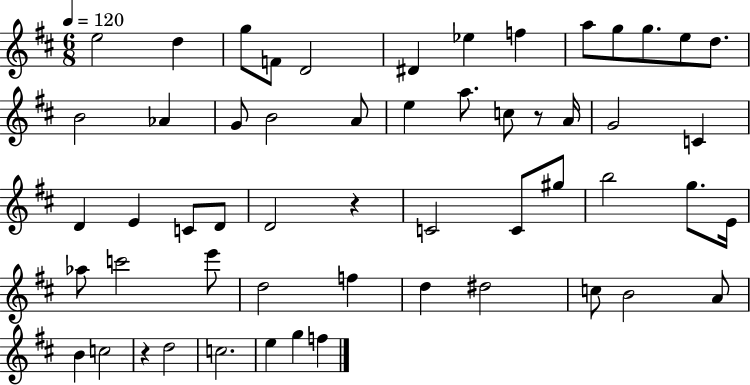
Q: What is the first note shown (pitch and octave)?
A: E5